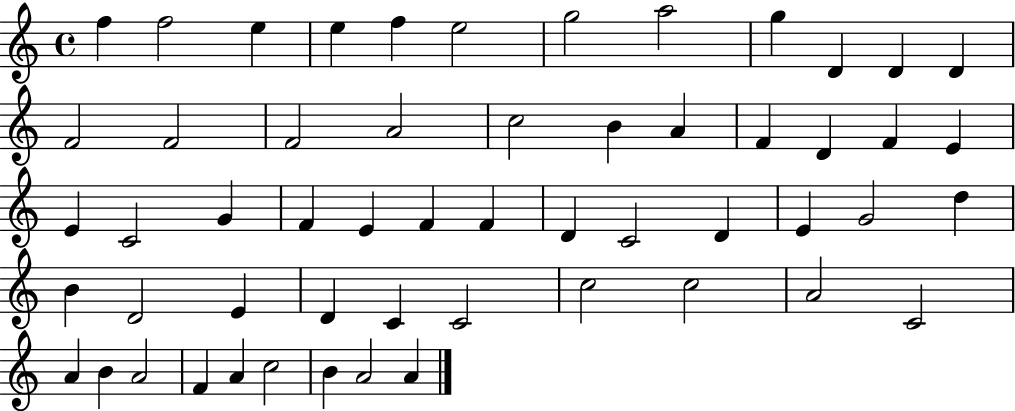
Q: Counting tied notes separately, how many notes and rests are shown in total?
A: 55